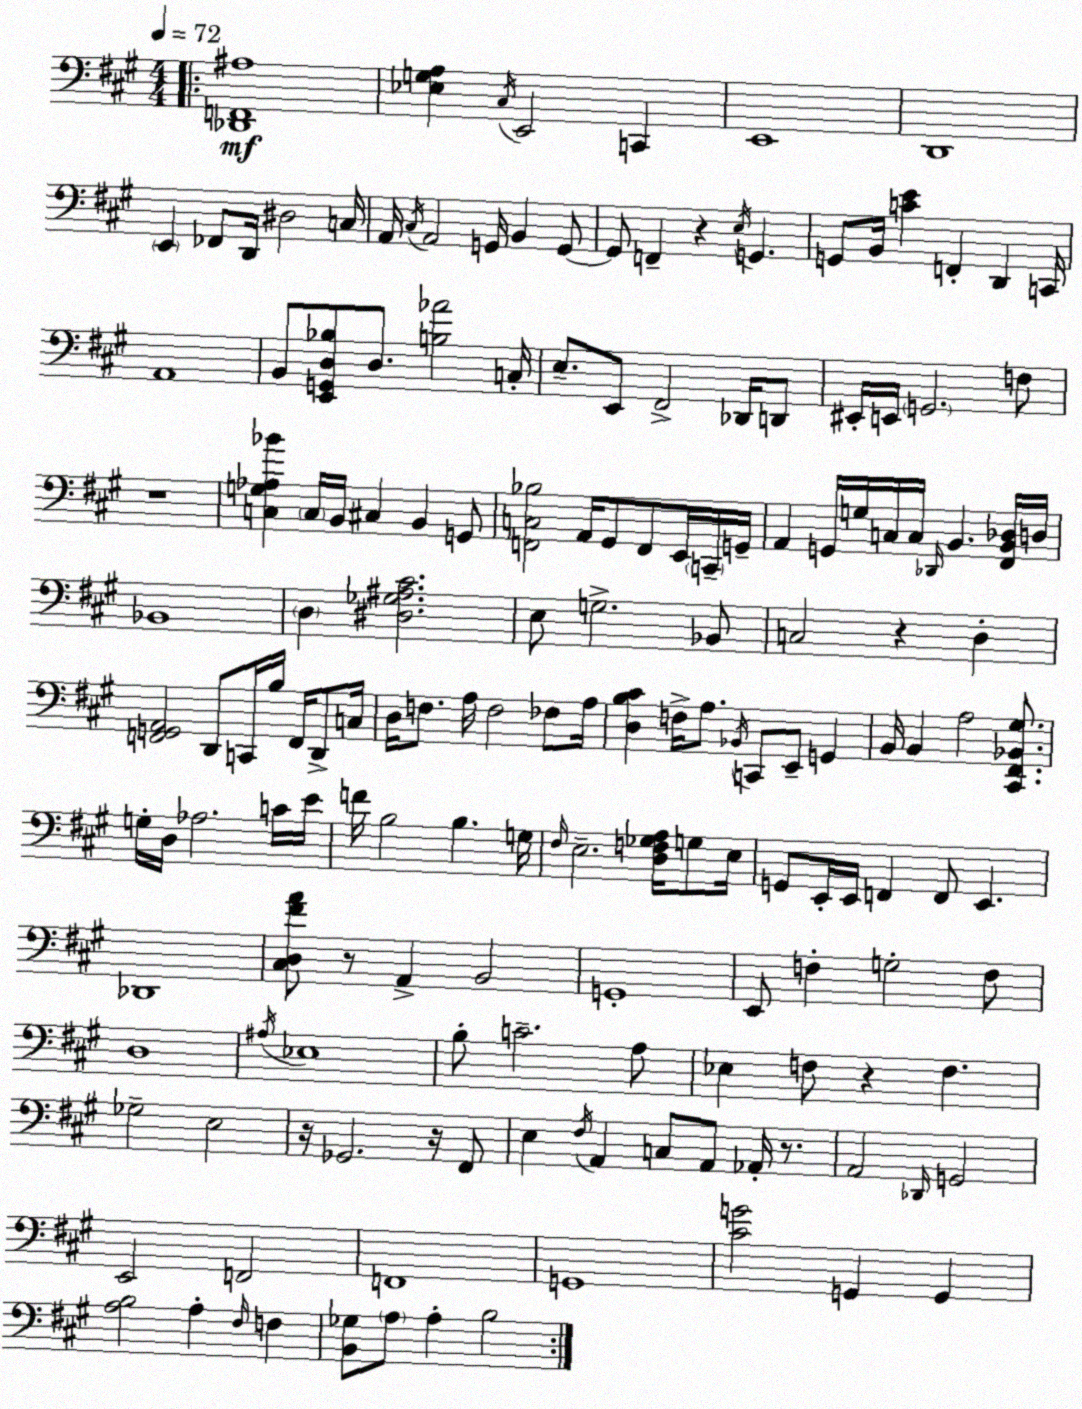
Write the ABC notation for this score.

X:1
T:
M:4/4
L:1/8
Q:1/4=72
K:A clef=bass
|: !mf![_D,,=F,,^A,]8 | [_E,=G,A,]2 {/C,/2} =E,,4 =C,,2 | E,,8 | D,,8 |
E,,2 _F,, D,,/2 ^D,4 =C,/2 | A,,/2 {/C,/2} A,,4 =G,,/2 B,,2 =G,,- | =G,, !tenuto!=F,,2 z2 {/E,/2} =G,,3 | =G,, B,,/2 [=CE]2 .=F,,2 D,,2 =C,,/2 |
A,,8 | B,, [E,,=G,,D,_B,] D,3/2 [=B,_A]4 .=C,/2 | !tenuto!E,3/2 E,, !accent!F,,4 _D,,/2 =D,, | .^E,,/2 =E,,/2 =G,,6 =F, |
z8 | [=C,=G,_A,_B]2 =C,/2 =B,,/2 ^C,2 =B,,2 =G,, | [=F,,=C,_B,]4 A,,/2 G,, =F,, E,,/2 !tenuto!=C,,/2 !tenuto!=G,,/2 | A,,2 =G,,/2 =G,/2 =C,/2 =C,/2 {_D,,/2} B,,3 [F,,B,,_D,]/2 =D,/2 |
_B,,8 | D,2 [^D,_G,^A,C]6 | E, !accent!=G,6 _B,, | =C,4 z2 .D,2 |
[=F,,=G,,A,,]4 D,, =C,,/2 B,/2 =F,,/2 !accent!D,, =C,/2 | D,/2 =F,3/2 A,/2 =F,4 _F, A,/2 | [D,B,C]2 !accent!=F,/2 A,3/2 {/_B,,/2} =C,, !tenuto!E,, =G,,2 | B,,/2 B,,2 A,4 [C,,F,,_B,,G,]3/2 |
.=G,/2 D,/2 _A,6 =C/2 E/2 | =F/2 B,4 B,3 =G,/2 | {F,/2} !tenuto!E,6 [D,=F,_G,A,]/2 =G, E,/2 | =G,, .E,,/2 E,,/2 =F,,2 =F,, E,,3 |
_D,,8 | [C,D,FA] z !accent!A,,2 B,,4 | .=G,,8 | E,, .=F,2 .=G,4 =F, |
D,8 | {/^A,/2} _E,8 | .B, !tenuto!=C6 A, | _E,2 =F, z2 =F,3 |
!tenuto!_G,4 E,4 | z/2 _G,,6 z/2 F,, | E,2 {/F,/2} A,,2 =C, A,, ._A,,/2 z3/2 | A,,4 {_D,,/2} =G,,4 |
E,,4 =F,,4 | =F,,8 | =G,,8 | [C=G]4 =G,,2 =G,,2 |
[A,B,]4 .A,2 {F,/2} =F,2 | [B,,_G,] A, .A,2 B,4 :|